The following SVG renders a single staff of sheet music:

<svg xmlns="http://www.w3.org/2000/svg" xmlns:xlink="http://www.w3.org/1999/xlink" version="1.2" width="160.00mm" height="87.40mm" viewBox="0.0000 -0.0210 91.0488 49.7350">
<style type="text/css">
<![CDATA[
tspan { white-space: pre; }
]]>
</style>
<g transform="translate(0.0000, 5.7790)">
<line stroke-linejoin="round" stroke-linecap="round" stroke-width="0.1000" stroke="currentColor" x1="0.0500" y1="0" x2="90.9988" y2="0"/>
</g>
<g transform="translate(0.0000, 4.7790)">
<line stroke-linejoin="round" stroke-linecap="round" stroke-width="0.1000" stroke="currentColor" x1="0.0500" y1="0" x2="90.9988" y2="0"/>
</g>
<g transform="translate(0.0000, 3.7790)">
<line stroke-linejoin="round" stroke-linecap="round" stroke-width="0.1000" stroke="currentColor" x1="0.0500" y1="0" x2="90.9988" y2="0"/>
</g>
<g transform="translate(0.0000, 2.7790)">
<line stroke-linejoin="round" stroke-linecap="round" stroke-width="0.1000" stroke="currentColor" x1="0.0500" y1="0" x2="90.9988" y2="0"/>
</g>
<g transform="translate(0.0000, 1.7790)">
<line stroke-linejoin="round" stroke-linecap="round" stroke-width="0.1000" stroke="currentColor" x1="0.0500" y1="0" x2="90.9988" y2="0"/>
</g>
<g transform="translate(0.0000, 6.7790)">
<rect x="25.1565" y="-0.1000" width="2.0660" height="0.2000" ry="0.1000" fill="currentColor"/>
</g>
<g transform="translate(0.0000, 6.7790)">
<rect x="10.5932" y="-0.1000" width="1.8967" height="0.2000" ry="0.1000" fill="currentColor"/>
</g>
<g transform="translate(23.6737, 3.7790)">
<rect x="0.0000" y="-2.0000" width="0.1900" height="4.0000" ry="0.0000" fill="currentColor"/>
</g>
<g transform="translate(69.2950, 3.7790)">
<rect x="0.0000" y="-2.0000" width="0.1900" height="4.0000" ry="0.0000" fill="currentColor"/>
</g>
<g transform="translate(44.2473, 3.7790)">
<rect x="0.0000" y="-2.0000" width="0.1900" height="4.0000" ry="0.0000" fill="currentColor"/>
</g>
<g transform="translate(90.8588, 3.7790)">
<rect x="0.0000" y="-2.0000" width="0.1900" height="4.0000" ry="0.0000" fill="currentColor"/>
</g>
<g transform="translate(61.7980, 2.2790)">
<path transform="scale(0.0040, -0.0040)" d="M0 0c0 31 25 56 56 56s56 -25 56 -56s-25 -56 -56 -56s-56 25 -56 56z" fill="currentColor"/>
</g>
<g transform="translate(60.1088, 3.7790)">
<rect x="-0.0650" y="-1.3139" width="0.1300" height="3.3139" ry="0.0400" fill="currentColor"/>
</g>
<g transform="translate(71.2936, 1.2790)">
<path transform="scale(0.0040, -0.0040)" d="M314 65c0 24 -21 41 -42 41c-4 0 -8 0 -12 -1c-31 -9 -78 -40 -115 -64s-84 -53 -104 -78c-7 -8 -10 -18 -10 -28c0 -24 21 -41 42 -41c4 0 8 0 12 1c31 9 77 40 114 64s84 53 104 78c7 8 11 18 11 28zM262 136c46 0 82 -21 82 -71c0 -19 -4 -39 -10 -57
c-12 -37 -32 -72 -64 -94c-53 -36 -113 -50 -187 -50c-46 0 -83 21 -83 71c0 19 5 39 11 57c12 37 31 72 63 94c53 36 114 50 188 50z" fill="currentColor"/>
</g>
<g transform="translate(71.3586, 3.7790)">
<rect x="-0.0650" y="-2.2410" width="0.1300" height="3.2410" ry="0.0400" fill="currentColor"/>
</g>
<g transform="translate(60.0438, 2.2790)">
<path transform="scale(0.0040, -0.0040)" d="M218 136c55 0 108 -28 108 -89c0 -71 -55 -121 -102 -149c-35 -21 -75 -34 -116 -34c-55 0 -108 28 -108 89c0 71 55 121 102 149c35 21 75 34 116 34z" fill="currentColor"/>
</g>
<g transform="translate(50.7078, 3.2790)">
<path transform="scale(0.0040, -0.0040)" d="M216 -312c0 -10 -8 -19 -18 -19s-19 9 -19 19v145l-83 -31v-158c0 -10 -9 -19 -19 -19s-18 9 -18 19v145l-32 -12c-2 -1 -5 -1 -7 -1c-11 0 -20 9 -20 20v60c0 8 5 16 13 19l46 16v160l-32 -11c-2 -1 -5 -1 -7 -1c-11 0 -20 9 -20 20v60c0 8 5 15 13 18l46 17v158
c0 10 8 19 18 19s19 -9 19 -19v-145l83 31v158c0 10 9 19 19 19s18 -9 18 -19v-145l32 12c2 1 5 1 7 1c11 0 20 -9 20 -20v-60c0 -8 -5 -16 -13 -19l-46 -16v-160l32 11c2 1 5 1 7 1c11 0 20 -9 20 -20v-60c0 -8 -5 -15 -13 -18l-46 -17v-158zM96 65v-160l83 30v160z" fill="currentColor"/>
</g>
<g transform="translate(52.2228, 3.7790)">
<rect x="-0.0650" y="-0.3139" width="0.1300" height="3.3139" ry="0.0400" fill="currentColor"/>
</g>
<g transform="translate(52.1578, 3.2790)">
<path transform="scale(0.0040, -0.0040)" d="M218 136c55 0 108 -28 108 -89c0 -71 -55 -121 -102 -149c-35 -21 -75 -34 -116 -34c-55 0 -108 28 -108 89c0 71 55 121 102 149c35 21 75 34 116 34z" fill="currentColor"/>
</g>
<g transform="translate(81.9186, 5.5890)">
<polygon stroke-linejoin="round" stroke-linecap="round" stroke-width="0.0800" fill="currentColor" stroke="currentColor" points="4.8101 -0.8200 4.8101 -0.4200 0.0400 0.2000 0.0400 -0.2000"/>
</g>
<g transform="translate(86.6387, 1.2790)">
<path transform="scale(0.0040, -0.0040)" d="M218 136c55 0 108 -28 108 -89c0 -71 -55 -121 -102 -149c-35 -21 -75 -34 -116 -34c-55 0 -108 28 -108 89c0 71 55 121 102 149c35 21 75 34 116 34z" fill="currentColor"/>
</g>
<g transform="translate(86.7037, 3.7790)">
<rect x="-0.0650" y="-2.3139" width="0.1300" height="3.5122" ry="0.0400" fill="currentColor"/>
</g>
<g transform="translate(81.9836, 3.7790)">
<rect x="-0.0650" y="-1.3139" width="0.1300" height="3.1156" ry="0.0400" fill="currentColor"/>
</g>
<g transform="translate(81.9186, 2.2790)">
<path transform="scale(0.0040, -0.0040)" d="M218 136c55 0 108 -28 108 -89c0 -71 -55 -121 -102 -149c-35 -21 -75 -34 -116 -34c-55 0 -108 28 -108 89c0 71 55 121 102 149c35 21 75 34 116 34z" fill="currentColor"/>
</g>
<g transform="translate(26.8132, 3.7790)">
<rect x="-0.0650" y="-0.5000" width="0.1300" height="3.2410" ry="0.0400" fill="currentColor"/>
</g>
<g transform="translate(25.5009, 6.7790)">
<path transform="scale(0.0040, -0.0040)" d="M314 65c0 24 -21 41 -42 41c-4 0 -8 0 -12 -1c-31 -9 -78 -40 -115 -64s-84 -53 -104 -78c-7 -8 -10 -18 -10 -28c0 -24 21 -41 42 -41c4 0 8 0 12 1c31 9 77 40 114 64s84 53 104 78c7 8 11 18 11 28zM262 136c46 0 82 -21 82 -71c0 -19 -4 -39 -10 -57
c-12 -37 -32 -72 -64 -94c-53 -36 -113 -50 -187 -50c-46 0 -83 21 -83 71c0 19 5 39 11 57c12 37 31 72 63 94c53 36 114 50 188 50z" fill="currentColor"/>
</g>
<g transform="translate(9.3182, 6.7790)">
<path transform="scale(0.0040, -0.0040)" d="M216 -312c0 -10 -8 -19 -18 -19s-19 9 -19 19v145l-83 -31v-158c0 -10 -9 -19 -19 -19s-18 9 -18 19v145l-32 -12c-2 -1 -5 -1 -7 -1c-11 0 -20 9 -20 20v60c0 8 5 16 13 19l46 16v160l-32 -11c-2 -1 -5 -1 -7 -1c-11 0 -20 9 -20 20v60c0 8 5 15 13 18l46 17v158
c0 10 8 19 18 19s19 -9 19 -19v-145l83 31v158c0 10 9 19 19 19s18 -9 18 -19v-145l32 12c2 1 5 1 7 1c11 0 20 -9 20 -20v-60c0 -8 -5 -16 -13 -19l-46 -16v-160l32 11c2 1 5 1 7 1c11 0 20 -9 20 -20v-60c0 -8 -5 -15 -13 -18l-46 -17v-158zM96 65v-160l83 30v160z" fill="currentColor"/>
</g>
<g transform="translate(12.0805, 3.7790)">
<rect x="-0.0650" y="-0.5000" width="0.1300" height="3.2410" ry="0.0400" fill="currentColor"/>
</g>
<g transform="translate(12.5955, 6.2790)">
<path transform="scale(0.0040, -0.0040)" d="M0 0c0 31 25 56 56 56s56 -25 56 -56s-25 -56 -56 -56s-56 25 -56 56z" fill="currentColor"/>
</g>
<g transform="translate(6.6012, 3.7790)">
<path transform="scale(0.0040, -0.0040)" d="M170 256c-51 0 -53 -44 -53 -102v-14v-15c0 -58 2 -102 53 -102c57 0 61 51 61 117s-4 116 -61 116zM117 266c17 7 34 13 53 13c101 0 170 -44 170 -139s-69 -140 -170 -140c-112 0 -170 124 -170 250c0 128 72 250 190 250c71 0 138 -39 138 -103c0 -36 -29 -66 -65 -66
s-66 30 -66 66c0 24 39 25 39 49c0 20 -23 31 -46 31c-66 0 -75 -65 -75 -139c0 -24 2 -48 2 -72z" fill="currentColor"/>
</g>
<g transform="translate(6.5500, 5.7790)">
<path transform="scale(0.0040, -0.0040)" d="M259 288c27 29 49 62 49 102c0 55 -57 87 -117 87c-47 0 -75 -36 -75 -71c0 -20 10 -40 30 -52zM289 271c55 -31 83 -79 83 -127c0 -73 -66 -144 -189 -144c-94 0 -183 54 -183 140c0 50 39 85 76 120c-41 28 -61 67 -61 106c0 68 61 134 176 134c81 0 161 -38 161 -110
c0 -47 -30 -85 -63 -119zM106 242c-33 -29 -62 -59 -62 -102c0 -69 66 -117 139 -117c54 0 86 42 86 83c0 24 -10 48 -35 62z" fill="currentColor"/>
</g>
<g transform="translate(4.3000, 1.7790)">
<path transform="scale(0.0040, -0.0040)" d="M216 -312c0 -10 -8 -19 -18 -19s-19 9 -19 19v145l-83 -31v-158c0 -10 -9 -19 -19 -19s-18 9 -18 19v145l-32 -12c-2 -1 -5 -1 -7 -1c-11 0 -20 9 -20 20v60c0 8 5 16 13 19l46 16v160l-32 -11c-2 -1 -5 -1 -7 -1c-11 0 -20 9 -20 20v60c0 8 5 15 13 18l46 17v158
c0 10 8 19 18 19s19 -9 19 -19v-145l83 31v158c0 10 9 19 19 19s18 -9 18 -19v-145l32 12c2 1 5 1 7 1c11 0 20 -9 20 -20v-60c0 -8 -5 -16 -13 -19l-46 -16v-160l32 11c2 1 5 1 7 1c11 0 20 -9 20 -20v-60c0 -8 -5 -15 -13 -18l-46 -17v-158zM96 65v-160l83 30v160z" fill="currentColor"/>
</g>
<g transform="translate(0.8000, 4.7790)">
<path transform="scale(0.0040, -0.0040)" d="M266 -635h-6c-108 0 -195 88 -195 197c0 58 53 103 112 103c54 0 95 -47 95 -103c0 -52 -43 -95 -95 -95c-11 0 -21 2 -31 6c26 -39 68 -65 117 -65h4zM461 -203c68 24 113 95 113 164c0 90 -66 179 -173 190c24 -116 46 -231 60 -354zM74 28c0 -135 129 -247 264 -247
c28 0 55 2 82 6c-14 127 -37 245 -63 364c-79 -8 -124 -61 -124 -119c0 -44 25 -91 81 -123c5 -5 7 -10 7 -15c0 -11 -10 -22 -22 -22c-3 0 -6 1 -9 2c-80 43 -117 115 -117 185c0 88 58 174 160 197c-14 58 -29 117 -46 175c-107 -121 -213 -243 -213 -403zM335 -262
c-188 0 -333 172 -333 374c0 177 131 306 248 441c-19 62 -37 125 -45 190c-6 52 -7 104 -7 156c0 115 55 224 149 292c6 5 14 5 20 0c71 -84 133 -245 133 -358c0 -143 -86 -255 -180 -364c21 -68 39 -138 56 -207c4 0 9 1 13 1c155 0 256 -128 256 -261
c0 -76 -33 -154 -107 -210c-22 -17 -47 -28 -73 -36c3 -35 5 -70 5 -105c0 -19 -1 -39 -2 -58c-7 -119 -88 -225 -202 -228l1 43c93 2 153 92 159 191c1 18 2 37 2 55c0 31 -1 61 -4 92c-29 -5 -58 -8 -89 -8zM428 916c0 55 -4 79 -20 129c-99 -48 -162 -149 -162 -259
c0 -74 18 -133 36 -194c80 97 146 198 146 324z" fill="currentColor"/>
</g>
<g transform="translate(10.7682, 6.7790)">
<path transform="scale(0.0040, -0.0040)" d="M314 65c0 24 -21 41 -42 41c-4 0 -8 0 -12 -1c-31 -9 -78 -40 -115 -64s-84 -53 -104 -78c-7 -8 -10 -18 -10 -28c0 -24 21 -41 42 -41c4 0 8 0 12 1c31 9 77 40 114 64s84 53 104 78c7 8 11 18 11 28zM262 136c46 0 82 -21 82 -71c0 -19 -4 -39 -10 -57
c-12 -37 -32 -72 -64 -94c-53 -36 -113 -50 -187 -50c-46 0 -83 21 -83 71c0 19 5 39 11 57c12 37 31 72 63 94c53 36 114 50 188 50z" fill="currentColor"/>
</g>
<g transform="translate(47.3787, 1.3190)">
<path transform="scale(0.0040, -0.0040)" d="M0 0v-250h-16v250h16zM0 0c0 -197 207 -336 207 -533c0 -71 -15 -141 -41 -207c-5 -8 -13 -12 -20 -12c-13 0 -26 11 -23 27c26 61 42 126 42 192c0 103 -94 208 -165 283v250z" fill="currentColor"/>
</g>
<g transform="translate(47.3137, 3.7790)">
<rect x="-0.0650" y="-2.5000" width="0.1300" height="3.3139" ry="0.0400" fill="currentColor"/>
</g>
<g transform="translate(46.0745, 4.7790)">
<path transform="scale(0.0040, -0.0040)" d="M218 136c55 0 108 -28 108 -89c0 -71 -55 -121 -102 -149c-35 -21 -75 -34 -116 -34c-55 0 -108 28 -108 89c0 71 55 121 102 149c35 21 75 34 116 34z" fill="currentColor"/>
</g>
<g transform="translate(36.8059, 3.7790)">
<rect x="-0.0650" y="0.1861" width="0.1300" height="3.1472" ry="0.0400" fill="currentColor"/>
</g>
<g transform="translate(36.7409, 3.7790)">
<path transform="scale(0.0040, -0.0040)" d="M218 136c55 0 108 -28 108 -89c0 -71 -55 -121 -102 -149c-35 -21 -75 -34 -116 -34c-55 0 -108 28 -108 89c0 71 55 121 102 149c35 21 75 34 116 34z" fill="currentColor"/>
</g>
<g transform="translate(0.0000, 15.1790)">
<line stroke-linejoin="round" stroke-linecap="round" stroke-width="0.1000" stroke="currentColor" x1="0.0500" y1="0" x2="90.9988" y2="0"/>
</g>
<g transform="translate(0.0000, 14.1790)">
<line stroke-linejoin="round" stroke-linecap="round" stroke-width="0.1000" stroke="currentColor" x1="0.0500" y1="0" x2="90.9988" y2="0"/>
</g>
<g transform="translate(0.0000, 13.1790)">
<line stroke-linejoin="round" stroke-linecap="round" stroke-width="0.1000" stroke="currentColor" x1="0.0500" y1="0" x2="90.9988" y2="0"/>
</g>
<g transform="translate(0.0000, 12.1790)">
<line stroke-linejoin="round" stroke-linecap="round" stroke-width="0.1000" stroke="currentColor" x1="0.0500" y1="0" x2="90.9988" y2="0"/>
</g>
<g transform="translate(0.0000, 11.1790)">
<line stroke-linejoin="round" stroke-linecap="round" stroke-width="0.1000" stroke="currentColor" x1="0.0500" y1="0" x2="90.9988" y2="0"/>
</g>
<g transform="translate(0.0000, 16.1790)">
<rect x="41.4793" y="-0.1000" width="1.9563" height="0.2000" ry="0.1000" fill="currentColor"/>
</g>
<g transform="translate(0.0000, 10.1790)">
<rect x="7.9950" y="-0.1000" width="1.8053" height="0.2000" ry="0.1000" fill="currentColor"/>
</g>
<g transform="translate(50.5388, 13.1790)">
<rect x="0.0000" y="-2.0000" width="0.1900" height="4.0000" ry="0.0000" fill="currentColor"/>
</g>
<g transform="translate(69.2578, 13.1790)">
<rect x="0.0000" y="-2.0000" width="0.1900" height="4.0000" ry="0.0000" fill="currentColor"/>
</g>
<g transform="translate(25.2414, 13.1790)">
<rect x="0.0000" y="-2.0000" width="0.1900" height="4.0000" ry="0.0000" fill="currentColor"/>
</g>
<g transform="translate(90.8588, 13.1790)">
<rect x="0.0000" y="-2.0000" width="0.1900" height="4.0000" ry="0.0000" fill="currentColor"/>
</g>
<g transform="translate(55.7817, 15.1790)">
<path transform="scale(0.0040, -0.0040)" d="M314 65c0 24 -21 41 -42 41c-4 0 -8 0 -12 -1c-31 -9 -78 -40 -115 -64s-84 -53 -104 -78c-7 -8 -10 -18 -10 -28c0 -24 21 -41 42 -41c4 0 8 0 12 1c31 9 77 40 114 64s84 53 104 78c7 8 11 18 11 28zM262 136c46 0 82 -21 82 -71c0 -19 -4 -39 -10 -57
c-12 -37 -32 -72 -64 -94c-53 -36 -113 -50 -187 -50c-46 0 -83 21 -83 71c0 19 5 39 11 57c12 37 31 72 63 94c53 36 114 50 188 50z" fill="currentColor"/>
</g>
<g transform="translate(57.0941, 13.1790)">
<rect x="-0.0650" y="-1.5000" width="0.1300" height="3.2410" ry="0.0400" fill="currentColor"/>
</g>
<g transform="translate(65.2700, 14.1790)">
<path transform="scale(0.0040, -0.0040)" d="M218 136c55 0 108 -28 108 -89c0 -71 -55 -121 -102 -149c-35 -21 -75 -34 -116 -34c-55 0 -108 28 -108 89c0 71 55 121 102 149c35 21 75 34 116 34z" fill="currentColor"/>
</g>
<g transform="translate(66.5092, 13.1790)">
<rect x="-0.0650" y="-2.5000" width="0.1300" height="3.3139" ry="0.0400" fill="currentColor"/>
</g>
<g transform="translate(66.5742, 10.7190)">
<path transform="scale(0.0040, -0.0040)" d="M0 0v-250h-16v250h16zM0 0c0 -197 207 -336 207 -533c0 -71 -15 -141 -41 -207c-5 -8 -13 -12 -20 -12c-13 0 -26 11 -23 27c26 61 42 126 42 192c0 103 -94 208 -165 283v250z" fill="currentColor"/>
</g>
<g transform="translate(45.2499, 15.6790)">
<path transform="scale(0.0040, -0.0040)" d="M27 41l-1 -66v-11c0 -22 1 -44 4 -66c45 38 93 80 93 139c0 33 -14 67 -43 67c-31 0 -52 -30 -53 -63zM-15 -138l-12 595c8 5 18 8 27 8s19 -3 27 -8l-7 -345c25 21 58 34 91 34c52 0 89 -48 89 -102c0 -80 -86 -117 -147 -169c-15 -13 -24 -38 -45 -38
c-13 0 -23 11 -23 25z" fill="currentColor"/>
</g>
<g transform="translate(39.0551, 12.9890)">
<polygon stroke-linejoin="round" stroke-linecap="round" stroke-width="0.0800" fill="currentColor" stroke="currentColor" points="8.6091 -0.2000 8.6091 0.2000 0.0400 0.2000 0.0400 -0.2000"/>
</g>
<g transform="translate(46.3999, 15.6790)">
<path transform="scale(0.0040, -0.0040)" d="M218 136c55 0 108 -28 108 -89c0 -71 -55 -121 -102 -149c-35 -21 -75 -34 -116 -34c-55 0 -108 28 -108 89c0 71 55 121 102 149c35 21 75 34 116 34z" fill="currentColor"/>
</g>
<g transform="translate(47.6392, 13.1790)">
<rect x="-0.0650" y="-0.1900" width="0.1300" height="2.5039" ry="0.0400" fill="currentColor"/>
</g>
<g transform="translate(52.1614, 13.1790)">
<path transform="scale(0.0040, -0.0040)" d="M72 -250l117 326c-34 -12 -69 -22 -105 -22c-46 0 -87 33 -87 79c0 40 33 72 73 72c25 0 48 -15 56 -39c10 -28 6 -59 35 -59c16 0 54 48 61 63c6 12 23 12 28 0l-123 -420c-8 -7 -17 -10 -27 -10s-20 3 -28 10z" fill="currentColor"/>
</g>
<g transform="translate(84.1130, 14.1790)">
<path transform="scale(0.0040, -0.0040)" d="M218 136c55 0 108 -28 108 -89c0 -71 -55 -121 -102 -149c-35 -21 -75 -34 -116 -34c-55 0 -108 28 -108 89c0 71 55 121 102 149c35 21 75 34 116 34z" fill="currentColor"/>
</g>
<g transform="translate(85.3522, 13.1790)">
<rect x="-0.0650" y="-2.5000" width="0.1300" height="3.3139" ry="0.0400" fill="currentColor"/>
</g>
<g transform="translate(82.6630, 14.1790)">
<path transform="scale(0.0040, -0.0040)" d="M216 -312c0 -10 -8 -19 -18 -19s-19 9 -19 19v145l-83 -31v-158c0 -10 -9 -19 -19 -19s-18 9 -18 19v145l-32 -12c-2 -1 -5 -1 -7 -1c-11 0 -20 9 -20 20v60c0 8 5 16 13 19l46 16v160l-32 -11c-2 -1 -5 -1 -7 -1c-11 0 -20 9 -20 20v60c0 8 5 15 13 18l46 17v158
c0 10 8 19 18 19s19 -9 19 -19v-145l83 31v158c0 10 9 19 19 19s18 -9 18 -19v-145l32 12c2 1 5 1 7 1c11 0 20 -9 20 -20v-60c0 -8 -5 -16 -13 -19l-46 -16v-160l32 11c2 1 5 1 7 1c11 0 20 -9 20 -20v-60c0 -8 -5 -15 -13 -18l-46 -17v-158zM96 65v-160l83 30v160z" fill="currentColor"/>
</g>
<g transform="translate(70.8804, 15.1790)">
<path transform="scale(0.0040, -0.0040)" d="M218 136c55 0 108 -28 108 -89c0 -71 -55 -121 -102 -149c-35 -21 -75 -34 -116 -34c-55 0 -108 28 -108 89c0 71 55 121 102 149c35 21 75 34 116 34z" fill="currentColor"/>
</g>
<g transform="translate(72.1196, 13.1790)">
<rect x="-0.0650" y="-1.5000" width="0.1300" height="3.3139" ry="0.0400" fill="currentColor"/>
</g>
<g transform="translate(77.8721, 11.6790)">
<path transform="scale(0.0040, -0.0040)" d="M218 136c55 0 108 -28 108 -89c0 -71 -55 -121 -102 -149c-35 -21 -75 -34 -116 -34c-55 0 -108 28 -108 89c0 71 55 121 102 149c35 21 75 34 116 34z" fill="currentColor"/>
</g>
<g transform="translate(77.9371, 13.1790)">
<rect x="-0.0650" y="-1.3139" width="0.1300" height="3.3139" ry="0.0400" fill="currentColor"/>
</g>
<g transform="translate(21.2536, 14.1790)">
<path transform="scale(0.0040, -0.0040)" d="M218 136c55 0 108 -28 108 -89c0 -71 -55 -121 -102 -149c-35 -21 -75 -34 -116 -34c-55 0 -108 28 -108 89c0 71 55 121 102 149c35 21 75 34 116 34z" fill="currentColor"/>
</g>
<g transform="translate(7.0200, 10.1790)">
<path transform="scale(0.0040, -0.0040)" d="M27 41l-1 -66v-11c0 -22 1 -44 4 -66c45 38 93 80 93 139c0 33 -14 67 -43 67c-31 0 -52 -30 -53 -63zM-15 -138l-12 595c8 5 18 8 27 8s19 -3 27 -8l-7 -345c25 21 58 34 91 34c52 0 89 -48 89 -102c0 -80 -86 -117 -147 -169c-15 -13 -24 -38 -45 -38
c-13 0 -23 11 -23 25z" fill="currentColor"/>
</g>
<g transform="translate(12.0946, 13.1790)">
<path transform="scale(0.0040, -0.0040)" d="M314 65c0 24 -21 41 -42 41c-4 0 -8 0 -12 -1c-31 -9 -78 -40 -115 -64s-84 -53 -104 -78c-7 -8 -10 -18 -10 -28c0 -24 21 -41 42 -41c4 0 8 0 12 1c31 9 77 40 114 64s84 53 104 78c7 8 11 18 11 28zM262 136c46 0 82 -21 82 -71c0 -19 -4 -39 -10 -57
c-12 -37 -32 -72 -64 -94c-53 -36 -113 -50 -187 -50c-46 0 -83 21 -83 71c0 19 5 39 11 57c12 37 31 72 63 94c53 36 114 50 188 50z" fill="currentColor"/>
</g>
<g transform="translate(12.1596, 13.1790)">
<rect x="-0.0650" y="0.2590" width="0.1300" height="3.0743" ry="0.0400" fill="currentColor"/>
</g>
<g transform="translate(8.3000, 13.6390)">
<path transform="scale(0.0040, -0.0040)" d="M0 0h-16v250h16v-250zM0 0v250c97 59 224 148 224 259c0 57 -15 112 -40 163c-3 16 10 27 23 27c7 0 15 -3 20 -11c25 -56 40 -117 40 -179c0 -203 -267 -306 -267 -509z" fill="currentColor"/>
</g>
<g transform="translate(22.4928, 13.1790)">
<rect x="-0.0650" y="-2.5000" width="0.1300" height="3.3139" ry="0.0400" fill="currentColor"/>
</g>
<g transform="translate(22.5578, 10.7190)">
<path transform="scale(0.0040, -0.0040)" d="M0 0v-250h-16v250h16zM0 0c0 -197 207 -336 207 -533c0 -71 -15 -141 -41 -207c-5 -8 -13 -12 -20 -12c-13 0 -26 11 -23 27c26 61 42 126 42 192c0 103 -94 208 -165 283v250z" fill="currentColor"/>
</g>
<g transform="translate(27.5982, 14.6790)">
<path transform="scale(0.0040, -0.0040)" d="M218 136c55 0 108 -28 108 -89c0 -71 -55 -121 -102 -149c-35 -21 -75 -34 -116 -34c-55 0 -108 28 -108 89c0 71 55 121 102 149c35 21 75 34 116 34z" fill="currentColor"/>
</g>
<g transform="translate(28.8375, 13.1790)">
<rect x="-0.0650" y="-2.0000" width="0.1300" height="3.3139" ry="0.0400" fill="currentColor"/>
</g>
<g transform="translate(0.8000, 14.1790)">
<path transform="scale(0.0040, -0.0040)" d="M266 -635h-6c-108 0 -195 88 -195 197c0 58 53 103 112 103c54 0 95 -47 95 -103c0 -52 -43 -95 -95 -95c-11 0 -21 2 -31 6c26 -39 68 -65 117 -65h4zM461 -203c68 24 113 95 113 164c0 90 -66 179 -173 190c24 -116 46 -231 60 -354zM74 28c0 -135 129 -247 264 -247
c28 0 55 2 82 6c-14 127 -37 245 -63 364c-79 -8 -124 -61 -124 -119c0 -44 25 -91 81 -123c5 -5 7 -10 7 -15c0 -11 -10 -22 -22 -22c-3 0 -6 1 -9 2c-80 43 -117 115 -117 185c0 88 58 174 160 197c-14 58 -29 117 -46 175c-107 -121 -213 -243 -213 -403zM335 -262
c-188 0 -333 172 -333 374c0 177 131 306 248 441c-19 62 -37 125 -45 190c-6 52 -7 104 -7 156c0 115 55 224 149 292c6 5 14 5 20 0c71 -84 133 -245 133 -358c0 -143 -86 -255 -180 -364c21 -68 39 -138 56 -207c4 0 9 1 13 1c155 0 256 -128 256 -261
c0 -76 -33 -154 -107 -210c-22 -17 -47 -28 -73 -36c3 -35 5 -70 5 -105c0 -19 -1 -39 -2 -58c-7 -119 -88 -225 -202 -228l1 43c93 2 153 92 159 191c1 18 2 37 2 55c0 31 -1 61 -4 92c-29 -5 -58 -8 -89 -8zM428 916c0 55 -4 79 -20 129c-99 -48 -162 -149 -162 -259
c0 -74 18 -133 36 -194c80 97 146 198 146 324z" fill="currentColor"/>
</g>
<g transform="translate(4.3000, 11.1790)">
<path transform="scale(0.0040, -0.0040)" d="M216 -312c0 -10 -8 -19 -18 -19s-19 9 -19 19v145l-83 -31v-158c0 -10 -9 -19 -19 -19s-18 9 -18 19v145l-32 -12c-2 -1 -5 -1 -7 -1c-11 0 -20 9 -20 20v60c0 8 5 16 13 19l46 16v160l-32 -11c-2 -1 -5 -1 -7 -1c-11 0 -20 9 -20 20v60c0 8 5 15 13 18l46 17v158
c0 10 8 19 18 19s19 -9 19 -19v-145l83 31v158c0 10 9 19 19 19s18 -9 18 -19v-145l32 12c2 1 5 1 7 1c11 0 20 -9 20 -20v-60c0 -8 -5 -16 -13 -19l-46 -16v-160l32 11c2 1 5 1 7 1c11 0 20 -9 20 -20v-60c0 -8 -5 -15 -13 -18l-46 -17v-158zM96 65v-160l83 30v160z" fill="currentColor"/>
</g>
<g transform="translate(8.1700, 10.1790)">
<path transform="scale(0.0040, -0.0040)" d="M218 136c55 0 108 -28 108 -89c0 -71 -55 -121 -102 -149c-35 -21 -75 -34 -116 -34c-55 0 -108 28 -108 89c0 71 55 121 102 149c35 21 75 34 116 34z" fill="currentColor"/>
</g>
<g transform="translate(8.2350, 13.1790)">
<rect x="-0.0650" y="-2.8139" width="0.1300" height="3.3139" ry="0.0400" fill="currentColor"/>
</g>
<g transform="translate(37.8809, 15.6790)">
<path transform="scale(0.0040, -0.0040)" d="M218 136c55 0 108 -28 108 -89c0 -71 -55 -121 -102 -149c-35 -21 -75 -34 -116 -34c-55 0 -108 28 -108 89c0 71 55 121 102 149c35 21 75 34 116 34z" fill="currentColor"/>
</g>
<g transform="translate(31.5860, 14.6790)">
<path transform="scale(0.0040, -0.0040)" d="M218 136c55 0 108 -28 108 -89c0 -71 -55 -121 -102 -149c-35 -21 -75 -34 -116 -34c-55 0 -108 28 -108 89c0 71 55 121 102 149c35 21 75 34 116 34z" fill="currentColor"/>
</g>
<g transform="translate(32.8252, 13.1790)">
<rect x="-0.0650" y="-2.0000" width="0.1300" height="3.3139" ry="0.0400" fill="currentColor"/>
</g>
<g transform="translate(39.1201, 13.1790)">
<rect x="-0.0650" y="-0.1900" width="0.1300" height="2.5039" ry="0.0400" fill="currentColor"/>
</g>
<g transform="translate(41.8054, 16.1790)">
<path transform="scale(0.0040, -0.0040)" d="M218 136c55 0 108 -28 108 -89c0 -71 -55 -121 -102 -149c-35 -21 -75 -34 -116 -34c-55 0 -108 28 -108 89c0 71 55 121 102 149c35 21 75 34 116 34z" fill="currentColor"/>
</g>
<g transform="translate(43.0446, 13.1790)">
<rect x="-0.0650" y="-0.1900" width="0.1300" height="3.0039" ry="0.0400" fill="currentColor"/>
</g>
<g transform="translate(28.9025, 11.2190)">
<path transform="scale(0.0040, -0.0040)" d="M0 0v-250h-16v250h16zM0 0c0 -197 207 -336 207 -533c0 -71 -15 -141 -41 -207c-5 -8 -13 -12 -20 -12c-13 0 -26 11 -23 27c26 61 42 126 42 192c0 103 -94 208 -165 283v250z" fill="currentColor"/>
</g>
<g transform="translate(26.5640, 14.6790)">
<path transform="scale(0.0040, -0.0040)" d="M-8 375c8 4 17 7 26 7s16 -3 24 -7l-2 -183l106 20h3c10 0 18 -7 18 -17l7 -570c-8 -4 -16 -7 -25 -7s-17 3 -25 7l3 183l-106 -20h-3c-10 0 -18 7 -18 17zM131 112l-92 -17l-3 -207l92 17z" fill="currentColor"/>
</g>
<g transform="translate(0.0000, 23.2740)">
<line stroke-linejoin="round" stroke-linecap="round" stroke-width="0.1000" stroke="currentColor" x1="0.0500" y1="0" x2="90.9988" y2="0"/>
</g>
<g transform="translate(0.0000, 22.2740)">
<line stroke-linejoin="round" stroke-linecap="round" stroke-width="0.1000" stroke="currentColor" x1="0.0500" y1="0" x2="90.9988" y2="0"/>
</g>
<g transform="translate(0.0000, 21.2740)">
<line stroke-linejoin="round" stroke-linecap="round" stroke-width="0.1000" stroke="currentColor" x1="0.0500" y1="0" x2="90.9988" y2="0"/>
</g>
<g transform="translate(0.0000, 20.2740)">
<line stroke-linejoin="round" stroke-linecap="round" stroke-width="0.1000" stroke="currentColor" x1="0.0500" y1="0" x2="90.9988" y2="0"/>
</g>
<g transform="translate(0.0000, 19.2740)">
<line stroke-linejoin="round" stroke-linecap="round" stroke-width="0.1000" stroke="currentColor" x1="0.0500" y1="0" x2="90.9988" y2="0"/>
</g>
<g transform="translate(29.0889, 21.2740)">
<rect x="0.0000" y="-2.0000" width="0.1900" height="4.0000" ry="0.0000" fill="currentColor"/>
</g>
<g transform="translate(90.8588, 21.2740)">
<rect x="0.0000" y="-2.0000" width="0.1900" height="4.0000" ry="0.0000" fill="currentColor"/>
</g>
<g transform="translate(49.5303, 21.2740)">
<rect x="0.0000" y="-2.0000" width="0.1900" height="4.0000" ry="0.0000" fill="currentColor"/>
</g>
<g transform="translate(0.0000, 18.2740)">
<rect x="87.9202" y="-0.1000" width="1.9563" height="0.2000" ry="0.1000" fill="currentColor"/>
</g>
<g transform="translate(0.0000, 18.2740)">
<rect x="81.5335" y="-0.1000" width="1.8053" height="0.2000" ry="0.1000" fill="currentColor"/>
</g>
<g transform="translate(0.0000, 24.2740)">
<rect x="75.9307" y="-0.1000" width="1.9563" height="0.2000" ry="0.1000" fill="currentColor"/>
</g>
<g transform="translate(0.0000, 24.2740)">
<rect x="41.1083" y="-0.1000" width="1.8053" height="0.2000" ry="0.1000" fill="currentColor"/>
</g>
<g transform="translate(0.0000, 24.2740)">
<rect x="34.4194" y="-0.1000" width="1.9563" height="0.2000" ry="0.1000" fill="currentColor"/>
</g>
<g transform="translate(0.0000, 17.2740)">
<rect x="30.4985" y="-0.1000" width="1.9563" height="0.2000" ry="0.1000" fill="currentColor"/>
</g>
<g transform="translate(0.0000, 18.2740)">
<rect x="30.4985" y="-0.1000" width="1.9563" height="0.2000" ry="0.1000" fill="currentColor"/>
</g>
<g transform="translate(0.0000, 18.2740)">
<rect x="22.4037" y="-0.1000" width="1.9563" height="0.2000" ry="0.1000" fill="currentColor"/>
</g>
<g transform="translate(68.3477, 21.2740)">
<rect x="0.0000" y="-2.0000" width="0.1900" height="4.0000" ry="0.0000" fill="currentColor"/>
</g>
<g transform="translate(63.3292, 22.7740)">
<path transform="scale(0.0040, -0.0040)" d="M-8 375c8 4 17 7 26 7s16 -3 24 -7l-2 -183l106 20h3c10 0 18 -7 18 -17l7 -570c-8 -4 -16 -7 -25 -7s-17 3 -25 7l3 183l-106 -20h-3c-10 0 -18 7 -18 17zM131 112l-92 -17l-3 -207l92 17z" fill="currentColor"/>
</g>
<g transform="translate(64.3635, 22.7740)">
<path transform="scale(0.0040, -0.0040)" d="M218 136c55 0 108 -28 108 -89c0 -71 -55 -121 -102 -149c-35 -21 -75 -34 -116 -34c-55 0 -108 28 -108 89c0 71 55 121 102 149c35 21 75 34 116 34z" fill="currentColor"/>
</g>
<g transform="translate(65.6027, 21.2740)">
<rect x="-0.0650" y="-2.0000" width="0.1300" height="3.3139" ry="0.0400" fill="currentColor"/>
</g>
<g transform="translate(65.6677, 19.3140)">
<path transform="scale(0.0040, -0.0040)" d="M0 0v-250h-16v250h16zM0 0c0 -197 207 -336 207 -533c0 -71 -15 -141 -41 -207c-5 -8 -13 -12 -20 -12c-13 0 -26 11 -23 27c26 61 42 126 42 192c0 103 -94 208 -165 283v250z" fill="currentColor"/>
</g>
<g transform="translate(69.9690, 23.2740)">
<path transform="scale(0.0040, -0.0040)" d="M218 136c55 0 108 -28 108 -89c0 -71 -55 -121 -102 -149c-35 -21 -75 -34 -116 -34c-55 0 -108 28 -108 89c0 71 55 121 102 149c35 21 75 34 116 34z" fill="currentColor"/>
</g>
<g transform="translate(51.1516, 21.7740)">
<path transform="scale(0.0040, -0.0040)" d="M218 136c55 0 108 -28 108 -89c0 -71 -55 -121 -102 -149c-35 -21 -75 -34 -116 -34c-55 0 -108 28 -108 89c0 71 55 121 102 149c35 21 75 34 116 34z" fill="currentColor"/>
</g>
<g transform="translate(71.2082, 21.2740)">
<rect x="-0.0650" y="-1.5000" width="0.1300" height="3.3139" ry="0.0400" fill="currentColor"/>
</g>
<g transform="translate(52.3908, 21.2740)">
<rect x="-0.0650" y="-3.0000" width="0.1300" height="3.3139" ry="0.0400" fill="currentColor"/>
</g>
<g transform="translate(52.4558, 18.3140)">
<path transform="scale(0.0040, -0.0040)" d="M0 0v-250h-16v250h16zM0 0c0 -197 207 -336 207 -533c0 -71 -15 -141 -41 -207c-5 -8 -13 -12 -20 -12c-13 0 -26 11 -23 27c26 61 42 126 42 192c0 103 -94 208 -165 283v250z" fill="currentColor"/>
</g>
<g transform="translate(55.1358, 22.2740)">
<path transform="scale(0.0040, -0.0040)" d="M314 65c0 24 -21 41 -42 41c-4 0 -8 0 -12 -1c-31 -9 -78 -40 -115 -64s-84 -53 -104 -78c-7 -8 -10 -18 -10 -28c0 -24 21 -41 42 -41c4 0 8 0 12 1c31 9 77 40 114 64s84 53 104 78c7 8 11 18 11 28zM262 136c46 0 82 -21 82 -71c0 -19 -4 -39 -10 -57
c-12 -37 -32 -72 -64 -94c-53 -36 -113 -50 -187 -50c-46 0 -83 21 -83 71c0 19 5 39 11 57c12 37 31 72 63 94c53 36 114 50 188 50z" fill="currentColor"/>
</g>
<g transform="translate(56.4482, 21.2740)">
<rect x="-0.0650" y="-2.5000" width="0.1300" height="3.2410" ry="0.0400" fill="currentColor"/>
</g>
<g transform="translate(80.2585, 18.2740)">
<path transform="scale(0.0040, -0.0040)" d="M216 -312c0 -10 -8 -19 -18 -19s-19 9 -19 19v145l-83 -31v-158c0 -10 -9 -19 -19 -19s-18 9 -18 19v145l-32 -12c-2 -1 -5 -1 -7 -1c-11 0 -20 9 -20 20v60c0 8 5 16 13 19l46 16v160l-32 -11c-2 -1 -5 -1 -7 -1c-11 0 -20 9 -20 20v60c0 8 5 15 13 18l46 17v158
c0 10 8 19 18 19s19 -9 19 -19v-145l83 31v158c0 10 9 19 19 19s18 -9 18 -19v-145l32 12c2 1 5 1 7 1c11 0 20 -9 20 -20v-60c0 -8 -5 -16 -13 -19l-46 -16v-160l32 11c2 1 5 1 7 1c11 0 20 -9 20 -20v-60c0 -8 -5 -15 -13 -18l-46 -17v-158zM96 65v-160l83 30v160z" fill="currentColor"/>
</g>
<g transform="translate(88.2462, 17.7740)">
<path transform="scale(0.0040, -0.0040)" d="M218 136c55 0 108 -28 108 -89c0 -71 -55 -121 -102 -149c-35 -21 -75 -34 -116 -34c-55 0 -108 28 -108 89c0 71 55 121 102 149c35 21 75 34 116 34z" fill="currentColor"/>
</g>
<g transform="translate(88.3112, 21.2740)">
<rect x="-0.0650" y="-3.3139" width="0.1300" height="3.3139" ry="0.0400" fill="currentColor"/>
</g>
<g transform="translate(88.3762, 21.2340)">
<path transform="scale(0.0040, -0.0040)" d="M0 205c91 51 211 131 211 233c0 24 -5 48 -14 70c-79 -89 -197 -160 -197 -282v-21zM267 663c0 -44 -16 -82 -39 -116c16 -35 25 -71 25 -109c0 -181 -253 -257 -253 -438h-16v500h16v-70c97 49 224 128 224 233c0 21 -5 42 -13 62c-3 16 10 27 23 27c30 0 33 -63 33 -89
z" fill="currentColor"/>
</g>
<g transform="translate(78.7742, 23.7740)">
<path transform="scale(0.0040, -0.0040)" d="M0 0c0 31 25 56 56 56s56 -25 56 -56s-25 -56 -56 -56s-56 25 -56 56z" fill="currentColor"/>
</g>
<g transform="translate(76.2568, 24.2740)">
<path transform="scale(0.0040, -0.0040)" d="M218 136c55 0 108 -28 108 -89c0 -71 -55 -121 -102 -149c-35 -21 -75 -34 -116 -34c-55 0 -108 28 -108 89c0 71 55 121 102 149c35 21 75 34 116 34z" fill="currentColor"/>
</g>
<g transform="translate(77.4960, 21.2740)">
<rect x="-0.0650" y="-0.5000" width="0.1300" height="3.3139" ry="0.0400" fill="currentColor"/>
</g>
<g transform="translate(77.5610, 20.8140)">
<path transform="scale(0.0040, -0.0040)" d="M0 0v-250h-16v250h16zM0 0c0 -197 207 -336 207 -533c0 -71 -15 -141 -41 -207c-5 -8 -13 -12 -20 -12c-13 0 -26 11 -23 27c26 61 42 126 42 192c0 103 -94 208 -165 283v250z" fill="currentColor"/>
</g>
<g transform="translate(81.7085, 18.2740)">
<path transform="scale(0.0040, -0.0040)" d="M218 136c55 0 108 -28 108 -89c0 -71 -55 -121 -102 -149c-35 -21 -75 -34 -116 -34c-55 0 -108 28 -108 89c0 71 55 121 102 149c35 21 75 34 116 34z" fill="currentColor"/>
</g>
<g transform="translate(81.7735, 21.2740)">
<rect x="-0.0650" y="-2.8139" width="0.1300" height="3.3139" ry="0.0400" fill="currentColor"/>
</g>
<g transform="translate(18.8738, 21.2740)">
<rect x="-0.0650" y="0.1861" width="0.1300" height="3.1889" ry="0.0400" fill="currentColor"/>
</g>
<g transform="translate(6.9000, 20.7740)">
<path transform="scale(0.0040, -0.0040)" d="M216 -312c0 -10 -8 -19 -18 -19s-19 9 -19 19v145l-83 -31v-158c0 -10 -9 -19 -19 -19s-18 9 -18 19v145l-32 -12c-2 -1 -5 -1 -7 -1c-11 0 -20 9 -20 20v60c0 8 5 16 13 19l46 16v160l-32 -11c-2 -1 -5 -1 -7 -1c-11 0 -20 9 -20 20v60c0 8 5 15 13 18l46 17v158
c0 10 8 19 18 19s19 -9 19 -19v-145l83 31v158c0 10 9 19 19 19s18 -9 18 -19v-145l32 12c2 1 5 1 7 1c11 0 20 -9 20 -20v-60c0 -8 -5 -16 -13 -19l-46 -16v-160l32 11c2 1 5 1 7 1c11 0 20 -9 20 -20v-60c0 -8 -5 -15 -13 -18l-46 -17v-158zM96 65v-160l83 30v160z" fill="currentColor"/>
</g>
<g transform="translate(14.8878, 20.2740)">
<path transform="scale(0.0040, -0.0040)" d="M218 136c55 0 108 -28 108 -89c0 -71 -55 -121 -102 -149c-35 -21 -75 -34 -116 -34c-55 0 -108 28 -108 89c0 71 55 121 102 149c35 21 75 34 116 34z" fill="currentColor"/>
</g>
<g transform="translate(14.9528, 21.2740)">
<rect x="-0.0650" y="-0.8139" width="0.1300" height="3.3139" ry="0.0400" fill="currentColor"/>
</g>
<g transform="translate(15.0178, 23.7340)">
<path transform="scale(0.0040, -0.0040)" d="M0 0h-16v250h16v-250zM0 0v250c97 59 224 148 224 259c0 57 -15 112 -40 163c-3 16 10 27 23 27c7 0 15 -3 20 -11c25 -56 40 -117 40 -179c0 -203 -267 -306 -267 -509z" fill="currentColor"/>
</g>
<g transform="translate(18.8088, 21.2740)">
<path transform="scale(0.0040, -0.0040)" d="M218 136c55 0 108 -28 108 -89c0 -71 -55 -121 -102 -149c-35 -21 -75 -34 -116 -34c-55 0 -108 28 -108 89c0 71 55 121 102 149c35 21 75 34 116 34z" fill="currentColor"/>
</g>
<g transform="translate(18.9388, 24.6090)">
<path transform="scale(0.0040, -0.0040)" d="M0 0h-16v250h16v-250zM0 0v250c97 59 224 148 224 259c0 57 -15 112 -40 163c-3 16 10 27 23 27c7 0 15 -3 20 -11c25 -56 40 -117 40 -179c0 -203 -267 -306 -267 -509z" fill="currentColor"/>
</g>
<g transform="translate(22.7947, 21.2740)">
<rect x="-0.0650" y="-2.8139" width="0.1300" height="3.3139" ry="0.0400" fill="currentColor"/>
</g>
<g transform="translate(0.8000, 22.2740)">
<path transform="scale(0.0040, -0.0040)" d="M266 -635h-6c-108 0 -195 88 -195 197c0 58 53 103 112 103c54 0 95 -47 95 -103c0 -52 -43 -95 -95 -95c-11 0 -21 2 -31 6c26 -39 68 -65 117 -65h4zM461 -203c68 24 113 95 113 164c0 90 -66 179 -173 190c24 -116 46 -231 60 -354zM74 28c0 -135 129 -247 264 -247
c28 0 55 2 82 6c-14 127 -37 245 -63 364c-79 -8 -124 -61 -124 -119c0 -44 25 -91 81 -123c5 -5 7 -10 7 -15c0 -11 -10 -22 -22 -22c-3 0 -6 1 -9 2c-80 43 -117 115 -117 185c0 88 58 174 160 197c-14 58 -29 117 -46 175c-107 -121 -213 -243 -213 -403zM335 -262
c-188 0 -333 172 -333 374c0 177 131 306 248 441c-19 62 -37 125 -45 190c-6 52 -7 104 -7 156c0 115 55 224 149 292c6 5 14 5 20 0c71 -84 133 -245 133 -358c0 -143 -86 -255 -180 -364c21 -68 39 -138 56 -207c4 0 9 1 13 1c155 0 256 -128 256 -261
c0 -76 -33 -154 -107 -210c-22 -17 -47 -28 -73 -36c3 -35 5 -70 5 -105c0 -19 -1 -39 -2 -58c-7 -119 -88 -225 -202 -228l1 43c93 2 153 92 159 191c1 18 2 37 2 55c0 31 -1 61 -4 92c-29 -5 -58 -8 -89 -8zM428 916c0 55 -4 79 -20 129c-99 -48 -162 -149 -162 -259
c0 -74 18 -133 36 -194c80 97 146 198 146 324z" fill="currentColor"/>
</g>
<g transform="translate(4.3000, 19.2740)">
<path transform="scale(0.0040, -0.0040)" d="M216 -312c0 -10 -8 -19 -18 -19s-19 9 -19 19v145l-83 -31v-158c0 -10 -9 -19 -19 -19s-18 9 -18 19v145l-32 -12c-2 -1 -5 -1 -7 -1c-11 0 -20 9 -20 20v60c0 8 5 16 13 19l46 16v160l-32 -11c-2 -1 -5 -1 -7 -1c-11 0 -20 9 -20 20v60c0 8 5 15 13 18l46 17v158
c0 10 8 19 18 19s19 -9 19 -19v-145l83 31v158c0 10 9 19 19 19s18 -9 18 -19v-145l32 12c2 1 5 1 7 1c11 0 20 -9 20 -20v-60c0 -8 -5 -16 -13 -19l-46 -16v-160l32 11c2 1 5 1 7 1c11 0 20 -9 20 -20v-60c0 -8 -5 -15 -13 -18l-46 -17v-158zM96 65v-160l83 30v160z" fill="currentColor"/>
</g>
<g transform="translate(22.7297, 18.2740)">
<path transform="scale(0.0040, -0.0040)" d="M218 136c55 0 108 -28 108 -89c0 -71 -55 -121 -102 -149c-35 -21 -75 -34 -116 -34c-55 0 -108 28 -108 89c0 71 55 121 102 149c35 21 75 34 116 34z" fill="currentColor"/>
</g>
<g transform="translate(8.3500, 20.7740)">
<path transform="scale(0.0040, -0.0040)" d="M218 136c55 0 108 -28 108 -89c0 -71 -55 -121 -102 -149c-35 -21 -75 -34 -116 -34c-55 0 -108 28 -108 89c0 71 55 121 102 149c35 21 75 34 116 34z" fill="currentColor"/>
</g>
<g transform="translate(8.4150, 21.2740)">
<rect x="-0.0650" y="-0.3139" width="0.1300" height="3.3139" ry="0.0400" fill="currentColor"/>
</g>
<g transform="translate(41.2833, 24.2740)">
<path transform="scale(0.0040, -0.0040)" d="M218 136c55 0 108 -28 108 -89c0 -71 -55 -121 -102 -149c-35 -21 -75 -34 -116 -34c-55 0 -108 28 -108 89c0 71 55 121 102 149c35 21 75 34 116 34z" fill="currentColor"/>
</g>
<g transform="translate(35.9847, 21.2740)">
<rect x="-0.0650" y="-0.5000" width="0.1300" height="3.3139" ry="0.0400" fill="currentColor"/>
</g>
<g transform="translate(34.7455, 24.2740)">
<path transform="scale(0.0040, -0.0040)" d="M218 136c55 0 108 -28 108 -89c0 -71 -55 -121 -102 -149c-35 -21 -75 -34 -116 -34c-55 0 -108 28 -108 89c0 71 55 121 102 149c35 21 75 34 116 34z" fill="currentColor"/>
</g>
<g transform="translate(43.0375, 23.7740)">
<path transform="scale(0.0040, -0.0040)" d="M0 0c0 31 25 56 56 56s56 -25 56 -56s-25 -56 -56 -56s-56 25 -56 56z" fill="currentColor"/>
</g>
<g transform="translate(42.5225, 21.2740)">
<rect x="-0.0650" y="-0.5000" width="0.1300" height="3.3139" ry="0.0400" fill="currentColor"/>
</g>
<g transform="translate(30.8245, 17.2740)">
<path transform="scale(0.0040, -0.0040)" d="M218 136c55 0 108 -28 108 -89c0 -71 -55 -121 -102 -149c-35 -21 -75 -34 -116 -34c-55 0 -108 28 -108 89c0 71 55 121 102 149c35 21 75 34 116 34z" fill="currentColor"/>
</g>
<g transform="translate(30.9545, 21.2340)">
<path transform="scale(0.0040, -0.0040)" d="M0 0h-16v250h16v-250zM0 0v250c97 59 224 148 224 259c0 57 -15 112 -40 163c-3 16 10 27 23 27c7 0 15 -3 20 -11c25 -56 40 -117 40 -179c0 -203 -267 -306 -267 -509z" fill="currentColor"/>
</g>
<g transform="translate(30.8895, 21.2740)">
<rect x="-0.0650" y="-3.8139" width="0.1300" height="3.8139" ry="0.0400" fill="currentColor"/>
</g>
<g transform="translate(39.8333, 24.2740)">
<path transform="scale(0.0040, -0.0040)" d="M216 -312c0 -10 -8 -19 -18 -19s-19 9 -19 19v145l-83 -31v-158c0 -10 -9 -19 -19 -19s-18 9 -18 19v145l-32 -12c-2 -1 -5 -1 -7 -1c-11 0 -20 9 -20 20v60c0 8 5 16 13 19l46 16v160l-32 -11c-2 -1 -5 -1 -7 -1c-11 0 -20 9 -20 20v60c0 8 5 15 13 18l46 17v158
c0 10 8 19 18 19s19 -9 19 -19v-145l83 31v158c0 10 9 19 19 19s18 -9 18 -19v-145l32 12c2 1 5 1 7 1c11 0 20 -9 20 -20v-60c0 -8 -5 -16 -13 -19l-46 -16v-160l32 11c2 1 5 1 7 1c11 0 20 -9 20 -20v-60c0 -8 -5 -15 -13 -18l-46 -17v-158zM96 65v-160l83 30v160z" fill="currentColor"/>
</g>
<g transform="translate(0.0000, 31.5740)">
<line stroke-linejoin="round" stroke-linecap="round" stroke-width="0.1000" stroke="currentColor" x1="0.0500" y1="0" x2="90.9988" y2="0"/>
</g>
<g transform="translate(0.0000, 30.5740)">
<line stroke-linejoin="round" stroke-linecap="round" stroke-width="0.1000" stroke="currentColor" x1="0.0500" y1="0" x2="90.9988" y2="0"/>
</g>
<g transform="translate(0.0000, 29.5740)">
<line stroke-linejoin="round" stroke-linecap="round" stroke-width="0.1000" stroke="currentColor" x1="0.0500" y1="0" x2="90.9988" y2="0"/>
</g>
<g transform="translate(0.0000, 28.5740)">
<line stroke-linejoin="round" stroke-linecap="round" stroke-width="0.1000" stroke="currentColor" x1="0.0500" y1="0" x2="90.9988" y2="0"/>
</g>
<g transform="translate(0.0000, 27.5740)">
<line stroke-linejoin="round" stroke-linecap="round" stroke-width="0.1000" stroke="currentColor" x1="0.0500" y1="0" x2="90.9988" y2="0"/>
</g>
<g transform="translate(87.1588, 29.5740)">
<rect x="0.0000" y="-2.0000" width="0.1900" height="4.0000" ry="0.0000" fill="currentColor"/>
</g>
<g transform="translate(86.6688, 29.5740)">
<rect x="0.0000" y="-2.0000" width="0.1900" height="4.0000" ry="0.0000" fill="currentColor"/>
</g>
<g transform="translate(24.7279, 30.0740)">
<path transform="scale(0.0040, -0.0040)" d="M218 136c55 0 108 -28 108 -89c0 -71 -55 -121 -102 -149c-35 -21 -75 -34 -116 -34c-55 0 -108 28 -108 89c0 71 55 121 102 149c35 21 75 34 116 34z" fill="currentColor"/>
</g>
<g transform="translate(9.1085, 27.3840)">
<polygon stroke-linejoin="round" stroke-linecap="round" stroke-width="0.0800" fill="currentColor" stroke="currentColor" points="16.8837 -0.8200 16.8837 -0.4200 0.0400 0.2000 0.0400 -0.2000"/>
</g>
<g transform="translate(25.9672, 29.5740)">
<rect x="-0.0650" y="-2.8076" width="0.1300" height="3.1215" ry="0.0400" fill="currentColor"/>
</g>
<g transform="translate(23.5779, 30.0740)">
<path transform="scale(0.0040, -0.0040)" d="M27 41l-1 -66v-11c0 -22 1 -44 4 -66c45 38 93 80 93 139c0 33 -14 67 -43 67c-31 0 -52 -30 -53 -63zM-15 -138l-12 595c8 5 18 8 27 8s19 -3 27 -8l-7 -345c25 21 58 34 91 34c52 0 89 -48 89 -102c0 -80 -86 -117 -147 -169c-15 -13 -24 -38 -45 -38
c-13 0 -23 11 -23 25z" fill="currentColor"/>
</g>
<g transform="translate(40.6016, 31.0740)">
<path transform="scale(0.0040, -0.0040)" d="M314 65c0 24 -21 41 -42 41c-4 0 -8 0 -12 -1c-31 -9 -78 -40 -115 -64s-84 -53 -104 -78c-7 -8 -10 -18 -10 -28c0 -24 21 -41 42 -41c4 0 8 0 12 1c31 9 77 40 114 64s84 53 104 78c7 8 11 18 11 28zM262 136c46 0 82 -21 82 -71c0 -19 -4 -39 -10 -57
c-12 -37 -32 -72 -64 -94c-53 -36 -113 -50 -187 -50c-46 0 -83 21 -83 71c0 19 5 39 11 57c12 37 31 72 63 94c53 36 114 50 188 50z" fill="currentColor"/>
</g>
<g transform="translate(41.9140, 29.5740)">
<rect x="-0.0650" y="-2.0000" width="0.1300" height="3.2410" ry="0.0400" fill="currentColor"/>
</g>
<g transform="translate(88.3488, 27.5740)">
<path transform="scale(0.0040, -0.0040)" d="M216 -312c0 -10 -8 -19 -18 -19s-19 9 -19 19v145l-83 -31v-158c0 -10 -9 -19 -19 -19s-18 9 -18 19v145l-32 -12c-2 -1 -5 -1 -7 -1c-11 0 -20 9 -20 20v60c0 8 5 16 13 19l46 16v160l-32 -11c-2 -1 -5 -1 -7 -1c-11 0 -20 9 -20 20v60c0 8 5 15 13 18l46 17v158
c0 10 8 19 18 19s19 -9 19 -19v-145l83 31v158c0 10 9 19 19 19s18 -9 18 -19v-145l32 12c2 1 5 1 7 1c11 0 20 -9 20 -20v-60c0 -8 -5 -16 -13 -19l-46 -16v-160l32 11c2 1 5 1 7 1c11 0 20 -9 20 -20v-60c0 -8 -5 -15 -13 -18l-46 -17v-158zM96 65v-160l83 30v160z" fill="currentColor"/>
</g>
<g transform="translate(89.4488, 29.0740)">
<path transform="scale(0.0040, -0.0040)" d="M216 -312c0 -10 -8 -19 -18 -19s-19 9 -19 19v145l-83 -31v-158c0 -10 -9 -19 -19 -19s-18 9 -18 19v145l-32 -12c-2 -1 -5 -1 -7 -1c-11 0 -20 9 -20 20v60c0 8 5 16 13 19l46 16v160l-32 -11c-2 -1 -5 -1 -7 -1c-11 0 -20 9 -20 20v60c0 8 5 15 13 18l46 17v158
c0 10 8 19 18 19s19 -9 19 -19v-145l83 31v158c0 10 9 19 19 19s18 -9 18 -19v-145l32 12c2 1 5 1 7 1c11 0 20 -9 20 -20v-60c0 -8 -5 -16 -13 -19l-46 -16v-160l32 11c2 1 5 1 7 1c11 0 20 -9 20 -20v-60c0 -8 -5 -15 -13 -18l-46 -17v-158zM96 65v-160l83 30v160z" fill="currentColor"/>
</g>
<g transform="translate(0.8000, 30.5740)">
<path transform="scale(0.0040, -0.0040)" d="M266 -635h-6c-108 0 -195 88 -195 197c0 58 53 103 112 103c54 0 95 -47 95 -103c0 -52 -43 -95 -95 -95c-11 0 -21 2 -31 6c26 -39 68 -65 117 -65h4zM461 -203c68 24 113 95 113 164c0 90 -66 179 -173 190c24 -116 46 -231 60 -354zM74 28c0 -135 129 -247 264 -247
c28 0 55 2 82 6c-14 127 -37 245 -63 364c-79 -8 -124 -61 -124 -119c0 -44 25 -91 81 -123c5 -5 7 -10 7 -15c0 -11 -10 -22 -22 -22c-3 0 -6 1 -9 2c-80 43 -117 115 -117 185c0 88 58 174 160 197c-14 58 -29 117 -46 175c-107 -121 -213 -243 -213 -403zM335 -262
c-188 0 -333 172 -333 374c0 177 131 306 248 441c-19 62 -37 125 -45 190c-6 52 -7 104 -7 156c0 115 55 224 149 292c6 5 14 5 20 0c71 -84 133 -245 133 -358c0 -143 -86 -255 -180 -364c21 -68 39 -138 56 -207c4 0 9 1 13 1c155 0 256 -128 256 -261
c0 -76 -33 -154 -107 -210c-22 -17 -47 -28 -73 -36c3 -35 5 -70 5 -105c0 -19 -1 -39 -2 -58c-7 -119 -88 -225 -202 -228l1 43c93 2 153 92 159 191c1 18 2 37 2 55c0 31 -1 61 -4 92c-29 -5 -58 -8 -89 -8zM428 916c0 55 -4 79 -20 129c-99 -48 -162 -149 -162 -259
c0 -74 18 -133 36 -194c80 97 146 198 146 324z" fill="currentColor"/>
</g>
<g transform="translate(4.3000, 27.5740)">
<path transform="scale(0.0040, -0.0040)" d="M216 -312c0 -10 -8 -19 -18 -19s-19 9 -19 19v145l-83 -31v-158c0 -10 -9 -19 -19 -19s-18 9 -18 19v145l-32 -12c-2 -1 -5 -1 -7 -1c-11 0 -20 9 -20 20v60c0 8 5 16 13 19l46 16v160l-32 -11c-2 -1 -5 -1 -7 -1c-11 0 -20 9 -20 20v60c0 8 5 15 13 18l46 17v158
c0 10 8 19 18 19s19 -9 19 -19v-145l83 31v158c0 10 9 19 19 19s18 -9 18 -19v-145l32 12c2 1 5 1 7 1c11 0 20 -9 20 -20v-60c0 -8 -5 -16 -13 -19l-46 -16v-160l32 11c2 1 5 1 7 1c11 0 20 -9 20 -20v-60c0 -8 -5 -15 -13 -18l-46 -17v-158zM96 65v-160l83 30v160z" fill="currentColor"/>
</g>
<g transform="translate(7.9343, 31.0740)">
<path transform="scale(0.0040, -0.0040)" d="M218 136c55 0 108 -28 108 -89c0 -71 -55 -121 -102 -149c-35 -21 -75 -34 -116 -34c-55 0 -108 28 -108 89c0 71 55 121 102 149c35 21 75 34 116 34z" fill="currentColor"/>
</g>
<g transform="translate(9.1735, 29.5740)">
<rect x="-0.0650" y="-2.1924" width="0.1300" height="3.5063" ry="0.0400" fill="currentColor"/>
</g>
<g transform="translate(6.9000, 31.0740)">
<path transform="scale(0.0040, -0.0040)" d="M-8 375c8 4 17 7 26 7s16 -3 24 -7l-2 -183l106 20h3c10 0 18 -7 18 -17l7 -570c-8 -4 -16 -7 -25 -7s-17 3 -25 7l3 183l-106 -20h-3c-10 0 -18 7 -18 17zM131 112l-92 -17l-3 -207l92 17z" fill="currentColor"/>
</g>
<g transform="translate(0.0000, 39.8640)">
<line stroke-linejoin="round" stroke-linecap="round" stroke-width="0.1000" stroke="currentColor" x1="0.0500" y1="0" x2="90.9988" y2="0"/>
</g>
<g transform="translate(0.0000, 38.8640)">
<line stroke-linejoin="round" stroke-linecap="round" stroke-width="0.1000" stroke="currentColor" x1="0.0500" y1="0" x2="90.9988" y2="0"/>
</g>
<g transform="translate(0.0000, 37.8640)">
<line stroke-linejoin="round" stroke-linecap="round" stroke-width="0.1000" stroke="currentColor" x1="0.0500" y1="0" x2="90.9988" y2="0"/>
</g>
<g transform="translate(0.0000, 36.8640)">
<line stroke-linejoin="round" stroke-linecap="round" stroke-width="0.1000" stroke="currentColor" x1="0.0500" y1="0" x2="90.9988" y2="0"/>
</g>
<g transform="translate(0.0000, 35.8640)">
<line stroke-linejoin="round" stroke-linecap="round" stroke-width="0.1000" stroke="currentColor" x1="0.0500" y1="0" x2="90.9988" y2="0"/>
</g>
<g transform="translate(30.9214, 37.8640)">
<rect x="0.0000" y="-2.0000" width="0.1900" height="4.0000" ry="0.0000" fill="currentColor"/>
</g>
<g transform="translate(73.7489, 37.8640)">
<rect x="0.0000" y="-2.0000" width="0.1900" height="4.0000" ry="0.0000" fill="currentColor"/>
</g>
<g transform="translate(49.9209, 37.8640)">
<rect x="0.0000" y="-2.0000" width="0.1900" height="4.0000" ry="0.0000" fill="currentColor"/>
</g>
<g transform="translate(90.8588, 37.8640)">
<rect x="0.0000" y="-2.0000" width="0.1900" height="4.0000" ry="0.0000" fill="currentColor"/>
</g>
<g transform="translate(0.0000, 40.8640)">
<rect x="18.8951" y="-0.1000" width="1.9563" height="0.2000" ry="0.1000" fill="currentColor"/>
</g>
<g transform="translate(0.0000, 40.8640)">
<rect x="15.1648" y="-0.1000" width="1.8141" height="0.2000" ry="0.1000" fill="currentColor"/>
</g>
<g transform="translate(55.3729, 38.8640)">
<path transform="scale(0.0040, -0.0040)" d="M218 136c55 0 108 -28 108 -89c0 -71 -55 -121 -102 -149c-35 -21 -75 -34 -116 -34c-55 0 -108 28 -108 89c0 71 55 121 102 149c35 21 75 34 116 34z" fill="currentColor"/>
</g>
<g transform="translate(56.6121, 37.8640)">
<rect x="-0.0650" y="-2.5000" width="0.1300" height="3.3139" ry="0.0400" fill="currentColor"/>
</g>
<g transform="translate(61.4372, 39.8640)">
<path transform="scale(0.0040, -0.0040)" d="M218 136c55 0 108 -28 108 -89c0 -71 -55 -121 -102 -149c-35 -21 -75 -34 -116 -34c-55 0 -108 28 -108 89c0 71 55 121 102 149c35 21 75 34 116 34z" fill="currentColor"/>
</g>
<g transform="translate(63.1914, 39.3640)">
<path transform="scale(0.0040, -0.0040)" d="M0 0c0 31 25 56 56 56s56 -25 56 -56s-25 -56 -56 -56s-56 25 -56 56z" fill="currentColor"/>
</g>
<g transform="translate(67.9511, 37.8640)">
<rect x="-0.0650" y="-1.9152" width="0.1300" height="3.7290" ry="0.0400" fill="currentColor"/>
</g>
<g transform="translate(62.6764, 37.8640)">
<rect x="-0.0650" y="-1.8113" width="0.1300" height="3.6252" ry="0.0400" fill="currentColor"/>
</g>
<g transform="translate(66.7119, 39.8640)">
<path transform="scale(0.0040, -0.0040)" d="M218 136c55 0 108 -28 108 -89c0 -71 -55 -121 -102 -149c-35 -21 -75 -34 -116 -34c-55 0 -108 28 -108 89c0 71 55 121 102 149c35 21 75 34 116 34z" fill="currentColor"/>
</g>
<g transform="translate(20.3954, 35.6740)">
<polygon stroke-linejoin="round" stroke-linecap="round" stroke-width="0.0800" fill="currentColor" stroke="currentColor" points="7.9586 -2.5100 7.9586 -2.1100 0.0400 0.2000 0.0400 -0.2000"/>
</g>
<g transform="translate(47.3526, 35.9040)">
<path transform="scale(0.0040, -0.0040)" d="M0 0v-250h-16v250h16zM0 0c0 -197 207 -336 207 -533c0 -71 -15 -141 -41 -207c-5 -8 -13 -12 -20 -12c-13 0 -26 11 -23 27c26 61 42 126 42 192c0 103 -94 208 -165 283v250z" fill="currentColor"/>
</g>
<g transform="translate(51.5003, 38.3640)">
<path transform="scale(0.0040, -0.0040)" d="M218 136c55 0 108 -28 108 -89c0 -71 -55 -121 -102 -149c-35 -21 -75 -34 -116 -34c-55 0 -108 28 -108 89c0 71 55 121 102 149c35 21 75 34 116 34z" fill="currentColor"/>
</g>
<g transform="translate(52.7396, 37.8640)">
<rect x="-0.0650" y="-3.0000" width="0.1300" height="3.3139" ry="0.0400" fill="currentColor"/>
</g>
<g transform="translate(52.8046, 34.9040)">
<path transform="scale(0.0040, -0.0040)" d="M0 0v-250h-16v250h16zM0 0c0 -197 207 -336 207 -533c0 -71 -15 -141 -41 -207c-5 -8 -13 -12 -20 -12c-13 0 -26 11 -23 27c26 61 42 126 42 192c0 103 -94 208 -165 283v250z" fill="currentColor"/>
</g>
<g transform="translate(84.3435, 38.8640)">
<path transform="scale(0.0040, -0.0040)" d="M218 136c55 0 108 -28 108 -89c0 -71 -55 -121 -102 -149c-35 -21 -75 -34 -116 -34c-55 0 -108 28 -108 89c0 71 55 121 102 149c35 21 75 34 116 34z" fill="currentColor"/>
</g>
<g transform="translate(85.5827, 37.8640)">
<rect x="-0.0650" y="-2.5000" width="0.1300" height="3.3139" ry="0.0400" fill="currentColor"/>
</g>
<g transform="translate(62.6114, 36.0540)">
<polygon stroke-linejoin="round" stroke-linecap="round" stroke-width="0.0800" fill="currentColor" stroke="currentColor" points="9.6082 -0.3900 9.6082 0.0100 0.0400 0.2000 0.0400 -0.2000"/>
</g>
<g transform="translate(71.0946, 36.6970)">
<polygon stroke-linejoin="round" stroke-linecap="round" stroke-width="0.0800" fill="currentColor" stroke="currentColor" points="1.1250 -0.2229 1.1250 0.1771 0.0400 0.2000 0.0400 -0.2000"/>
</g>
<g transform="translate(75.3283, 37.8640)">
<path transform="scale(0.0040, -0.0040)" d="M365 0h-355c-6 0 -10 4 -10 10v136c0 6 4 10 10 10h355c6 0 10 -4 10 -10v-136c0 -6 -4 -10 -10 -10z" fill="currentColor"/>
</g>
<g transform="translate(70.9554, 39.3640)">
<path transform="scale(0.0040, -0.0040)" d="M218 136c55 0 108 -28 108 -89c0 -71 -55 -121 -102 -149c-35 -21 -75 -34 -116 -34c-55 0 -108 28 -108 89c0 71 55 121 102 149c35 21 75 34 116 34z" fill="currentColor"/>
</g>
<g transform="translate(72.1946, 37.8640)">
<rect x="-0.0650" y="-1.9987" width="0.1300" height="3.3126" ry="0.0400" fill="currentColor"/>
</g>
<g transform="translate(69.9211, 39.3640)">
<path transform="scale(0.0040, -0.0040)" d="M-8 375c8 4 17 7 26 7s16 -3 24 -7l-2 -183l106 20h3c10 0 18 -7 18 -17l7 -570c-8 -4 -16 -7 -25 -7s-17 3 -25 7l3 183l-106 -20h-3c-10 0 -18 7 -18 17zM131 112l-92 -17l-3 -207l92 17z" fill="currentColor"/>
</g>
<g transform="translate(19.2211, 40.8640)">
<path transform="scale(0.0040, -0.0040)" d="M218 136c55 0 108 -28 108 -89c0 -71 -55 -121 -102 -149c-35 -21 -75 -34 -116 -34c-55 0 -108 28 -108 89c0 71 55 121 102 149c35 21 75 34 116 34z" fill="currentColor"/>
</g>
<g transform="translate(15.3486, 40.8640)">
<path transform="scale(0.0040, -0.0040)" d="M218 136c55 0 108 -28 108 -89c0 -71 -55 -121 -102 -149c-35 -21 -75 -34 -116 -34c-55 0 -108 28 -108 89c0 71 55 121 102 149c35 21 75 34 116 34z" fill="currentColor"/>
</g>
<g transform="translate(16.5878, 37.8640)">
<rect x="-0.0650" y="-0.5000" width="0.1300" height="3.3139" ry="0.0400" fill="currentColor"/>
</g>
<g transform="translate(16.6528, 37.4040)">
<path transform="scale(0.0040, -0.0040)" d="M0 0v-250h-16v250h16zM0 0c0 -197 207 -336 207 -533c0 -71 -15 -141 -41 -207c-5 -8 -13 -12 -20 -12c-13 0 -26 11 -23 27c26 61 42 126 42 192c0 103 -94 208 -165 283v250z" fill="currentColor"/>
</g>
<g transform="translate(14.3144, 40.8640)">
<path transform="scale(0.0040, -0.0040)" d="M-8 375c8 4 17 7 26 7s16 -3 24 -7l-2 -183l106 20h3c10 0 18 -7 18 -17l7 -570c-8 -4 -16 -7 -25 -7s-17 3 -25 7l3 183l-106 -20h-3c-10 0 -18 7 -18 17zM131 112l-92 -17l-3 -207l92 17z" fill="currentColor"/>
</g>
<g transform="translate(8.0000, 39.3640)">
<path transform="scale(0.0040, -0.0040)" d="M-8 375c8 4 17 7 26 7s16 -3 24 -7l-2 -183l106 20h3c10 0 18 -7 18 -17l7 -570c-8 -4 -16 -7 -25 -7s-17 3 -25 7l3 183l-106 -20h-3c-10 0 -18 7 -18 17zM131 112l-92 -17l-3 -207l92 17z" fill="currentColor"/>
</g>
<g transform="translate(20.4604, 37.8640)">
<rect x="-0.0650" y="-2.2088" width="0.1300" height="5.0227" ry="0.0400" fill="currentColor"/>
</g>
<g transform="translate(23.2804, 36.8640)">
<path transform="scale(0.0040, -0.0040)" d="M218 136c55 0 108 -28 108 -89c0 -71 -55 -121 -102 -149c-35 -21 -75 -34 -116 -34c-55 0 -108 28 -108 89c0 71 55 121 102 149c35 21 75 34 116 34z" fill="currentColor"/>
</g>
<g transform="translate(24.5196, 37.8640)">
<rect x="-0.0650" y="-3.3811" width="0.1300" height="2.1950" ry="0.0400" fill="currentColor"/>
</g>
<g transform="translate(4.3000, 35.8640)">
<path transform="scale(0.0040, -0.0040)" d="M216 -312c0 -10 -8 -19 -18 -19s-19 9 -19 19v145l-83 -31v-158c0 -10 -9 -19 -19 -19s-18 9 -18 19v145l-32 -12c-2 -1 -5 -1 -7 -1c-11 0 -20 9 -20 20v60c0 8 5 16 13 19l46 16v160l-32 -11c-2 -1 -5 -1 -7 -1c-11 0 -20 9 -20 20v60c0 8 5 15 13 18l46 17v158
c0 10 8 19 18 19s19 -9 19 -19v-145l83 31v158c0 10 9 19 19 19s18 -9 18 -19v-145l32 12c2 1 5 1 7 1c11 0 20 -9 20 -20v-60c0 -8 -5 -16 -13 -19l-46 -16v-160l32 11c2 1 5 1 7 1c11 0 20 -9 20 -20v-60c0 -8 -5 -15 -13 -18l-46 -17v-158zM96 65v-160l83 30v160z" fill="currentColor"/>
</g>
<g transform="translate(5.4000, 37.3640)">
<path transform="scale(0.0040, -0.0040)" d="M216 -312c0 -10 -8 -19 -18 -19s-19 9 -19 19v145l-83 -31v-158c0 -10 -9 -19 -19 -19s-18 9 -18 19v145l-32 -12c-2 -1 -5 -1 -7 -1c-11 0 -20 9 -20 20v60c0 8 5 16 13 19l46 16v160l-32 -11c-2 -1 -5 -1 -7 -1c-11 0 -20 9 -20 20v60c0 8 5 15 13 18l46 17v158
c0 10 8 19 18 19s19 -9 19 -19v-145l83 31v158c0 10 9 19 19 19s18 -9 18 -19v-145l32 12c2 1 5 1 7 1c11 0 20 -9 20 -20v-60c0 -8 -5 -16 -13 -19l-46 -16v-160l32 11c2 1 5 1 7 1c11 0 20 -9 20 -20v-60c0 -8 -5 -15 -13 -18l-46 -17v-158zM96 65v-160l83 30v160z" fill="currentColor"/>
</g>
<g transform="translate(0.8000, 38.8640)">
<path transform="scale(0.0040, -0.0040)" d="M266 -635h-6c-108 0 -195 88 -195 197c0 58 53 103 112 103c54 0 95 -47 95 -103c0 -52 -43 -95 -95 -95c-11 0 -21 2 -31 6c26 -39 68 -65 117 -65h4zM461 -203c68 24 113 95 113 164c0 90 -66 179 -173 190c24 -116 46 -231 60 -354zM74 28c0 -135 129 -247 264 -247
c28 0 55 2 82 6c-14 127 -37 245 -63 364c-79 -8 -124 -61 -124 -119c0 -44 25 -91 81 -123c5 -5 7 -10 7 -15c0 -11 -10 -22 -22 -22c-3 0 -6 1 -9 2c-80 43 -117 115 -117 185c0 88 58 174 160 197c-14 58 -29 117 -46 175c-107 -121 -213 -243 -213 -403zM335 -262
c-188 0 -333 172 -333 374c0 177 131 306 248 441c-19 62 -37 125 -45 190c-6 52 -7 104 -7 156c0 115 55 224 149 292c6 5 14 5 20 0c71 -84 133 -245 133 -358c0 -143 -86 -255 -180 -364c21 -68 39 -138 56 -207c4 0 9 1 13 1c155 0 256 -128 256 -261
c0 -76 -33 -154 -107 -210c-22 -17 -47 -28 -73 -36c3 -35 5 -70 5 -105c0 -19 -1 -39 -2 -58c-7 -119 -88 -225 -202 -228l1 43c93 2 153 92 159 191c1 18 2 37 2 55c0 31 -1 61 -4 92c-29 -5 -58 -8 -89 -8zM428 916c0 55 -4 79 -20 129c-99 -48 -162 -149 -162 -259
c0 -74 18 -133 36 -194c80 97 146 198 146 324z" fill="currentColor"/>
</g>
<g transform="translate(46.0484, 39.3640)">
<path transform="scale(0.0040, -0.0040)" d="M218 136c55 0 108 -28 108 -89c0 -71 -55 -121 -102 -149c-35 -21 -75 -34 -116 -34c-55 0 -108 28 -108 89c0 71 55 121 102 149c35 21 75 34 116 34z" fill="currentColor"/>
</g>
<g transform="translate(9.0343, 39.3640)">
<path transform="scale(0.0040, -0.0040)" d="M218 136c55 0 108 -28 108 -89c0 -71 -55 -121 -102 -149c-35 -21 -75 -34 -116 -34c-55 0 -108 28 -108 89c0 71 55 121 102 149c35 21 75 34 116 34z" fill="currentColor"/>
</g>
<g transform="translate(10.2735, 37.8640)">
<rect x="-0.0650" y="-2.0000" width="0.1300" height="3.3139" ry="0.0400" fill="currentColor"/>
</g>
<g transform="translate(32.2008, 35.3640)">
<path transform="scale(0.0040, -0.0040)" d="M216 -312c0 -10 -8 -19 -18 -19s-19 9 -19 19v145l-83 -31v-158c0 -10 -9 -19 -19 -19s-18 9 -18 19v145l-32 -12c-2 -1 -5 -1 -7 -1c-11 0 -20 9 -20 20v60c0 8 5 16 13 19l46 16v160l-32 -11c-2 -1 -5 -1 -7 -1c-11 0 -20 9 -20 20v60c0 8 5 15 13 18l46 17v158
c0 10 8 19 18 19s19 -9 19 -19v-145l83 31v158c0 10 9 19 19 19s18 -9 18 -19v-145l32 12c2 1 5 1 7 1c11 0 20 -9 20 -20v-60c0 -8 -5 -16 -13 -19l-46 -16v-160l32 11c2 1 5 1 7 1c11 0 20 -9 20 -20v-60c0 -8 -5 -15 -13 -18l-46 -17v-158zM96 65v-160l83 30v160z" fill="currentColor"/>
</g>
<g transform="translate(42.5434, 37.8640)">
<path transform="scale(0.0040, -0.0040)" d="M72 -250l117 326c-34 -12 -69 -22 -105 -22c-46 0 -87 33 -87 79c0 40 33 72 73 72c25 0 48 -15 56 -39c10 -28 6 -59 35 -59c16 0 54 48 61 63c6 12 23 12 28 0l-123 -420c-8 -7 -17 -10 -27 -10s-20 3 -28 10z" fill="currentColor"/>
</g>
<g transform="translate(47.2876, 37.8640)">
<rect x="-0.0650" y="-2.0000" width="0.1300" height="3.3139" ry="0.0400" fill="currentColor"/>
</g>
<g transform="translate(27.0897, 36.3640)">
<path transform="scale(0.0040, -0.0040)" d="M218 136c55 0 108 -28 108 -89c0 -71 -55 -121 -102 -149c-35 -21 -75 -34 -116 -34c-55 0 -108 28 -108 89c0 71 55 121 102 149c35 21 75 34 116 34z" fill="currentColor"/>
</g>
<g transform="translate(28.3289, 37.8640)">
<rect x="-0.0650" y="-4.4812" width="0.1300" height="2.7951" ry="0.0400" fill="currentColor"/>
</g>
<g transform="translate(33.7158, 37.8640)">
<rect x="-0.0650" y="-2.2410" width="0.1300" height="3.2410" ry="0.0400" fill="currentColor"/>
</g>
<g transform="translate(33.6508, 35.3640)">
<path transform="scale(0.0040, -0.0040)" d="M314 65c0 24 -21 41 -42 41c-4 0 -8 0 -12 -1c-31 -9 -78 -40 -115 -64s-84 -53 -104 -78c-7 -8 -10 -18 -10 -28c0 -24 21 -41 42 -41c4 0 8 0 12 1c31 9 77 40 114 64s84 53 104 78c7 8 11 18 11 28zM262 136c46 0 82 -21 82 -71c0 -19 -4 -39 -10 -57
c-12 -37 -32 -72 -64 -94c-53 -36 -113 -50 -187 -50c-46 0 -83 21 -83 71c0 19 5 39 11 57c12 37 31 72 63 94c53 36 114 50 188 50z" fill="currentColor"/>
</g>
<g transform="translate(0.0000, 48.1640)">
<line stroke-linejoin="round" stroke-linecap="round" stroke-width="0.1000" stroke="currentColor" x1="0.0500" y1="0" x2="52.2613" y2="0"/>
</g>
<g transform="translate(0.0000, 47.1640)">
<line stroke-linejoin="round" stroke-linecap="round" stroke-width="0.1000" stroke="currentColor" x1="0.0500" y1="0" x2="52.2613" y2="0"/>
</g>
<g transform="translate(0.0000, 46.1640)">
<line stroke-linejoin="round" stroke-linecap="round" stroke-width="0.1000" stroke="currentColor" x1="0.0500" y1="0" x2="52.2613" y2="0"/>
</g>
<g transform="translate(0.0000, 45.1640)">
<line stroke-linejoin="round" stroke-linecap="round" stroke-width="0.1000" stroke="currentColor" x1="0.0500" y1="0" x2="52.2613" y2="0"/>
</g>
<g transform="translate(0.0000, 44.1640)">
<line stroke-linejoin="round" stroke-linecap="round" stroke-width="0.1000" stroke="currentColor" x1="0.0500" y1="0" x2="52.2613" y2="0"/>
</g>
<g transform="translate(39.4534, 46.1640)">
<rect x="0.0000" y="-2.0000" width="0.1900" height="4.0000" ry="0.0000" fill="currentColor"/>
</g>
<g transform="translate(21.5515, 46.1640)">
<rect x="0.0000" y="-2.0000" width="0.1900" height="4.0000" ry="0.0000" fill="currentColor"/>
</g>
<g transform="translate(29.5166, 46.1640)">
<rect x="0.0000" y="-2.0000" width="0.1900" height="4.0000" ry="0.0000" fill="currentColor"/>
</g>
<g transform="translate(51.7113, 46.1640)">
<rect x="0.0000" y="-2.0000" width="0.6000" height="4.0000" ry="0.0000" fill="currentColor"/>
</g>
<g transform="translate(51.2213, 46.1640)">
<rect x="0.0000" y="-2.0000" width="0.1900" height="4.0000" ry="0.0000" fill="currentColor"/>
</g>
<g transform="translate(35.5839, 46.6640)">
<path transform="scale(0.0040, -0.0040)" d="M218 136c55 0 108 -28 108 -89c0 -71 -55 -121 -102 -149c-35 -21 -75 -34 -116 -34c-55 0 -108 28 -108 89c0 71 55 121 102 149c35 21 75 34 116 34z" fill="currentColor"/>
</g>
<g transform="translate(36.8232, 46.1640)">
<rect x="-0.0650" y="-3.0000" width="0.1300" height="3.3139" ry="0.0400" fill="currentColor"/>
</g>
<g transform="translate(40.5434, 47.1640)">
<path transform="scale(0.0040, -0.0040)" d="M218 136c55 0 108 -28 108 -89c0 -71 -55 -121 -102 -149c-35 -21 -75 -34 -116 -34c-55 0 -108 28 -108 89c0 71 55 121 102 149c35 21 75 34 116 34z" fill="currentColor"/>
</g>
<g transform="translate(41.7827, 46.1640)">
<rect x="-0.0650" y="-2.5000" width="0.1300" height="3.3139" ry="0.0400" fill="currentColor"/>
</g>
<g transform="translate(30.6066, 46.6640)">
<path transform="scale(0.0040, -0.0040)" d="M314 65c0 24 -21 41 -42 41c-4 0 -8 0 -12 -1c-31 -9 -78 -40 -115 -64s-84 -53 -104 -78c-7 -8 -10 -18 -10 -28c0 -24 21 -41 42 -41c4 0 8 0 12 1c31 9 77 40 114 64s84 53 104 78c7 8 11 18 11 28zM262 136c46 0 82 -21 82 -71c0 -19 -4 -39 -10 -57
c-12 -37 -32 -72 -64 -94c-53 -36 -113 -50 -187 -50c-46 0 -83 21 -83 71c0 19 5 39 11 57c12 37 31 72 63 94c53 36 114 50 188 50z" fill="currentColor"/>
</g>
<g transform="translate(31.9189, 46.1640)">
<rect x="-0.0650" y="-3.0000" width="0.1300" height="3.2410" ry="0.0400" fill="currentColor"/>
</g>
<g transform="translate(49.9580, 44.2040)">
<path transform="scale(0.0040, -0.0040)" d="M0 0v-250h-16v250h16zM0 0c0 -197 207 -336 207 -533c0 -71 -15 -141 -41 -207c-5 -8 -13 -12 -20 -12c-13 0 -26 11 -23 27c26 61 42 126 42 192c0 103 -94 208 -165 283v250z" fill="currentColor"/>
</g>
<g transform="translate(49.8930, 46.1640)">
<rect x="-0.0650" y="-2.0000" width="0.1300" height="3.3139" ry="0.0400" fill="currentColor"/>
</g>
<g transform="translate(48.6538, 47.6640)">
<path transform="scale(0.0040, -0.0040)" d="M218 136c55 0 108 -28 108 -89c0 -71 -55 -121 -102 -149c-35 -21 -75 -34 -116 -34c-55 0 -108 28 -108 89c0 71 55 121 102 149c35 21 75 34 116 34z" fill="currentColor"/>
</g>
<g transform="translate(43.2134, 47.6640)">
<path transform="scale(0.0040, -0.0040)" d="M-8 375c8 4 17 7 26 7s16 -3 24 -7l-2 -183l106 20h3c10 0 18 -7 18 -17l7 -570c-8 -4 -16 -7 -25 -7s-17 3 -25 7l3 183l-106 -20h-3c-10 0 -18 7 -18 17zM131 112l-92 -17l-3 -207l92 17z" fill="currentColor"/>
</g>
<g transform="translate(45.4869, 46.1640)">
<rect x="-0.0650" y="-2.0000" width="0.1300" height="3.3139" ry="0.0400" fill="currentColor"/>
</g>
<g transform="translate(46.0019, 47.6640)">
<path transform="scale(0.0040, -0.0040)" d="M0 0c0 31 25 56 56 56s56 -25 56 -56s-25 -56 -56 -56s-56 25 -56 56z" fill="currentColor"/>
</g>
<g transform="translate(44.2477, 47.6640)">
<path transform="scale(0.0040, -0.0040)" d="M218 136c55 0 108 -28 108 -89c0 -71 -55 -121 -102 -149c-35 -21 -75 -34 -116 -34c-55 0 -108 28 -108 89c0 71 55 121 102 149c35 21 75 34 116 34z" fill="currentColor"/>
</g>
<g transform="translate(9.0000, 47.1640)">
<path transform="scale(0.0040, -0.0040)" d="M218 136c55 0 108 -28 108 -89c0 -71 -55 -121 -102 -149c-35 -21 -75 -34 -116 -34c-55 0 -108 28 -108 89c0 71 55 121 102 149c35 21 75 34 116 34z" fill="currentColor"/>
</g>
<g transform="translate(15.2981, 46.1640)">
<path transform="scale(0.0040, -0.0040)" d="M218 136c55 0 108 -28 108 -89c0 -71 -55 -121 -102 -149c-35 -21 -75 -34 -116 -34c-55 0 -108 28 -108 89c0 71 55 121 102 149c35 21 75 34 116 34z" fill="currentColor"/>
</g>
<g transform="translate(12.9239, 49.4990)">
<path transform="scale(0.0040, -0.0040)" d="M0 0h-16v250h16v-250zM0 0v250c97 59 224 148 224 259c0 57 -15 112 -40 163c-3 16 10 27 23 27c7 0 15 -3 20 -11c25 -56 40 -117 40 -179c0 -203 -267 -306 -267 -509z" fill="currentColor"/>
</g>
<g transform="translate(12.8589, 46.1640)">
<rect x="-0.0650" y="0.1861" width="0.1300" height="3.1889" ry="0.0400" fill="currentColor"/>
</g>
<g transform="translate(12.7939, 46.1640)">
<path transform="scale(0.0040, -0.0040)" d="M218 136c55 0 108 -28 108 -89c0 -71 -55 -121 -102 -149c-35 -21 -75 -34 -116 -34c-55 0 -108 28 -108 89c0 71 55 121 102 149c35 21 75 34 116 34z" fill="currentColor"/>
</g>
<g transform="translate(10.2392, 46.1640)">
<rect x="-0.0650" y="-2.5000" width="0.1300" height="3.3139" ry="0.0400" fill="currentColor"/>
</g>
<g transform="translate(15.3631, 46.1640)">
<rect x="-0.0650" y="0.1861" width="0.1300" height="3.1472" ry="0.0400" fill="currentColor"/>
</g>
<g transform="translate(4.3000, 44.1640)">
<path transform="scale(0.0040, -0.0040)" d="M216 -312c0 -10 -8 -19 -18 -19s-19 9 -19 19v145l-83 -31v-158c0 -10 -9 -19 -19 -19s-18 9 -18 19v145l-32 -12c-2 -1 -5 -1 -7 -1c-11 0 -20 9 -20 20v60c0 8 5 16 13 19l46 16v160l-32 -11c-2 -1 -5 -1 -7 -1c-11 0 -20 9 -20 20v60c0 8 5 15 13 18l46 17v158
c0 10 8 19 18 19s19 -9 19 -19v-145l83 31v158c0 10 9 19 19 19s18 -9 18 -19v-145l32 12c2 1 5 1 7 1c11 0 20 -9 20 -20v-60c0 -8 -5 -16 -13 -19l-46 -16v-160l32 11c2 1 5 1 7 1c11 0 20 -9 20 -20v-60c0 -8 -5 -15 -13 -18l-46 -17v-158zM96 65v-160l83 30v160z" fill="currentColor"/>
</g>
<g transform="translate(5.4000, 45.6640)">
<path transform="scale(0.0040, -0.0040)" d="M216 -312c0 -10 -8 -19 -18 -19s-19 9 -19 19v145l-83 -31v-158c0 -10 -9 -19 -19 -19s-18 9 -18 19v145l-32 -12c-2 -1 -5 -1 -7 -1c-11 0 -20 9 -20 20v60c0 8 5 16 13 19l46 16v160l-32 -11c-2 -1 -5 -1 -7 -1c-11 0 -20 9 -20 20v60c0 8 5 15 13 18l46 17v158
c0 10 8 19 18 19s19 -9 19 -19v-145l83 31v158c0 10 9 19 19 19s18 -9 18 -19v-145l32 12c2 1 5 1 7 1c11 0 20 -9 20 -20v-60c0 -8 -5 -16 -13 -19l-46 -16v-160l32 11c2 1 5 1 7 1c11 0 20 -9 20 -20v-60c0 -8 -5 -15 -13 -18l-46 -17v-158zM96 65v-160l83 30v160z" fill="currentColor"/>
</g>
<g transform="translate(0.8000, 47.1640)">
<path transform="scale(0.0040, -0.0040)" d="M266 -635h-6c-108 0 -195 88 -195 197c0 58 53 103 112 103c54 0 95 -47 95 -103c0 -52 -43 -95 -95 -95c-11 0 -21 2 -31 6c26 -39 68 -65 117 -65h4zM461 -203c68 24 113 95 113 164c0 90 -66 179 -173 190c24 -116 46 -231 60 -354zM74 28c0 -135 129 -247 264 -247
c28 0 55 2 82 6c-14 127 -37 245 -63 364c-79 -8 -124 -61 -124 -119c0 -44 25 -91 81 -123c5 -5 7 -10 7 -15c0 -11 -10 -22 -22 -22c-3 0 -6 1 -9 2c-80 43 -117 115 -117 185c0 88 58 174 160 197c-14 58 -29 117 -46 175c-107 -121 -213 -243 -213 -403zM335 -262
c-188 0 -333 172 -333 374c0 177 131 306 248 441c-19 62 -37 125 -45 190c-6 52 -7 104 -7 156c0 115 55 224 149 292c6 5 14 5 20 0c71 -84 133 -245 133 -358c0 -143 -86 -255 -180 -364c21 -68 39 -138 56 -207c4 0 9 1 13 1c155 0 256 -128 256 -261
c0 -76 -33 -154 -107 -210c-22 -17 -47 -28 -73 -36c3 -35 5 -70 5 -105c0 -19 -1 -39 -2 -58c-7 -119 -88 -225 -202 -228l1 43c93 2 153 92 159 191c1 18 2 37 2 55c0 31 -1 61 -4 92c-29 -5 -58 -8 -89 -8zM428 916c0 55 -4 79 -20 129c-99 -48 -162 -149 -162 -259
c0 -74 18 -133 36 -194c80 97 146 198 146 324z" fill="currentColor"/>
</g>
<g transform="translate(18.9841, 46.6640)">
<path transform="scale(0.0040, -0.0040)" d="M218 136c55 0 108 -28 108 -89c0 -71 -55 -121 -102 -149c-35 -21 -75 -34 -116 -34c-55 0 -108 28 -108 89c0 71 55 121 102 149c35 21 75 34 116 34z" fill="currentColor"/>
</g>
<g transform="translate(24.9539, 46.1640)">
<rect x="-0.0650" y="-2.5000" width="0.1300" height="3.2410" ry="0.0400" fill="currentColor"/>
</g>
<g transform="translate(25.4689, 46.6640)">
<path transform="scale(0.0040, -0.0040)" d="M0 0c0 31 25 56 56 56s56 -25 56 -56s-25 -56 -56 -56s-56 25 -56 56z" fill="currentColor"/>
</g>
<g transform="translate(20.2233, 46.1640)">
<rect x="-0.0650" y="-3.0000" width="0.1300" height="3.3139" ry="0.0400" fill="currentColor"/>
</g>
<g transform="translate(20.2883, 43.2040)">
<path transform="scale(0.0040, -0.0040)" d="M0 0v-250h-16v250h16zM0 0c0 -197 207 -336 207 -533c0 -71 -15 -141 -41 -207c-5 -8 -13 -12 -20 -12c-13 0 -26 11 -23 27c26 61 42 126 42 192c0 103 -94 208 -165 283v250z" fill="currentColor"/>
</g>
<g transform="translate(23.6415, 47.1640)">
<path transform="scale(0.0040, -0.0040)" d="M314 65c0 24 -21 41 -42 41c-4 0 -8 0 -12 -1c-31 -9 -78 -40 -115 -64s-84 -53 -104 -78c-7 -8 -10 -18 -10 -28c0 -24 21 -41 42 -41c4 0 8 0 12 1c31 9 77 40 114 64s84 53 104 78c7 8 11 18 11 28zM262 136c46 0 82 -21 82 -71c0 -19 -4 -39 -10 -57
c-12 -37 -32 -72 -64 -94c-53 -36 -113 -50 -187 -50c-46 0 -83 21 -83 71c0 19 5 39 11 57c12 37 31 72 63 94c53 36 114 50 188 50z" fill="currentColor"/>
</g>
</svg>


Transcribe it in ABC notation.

X:1
T:
M:6/8
L:1/8
K:G
^C6 | C4 B2 | G ^c2 e3 | g4 e g |
_a B4 G | =F =F2 D C _D | z E4 G | E2 e2 ^G2 |
^c2 d B a2 | c' C2 ^C3 | A G4 =F | E2 C3/2 ^a2 b/2 |
=F _A =F4 ||
K:D
=F2 =C =C d e | ^g4 z F | A G2 E3/2 E =F/2 | z4 G2 |
G2 B B2 A | G6 | A4 A2 | G2 =F3 =F |]